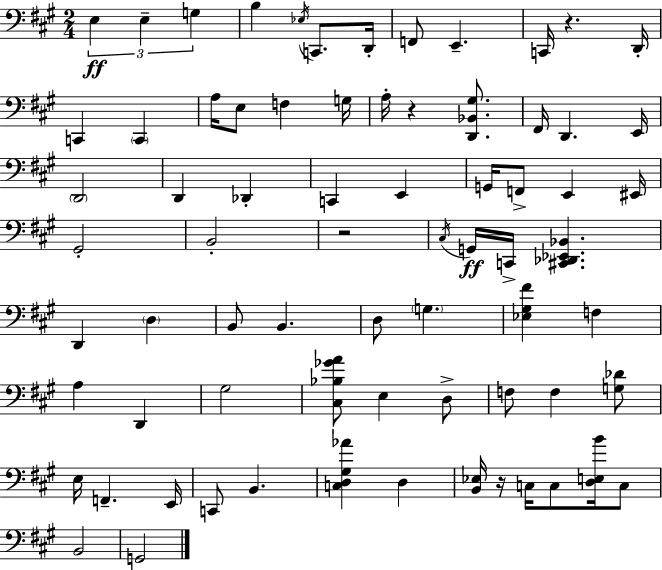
X:1
T:
M:2/4
L:1/8
K:A clef=bass
(3!ff!E,2 !tenuto!E,2 =G,2 | B,2 {/_E,/2} =C,,3/2 .D,,/2 | =F,, !tenuto!E,,3 | =C,,/2 z3 .D,,/2 |
=C,,2 =C,,2 | A,/2 E, =F,2 =G,/2 | .A,/2 z2 [D,,_B,,G,]3/2 | F,,/2 D,,3 E,,/2 |
D,,4 | D,,2 ._D,,2 | =C,,2 E,,2 | =G,,/2 !accent!=F,, E,,2 ^E,,/2 |
.G,,4 | .B,,4 | z4 | {/C,/2} !ff!=G,,/2 !accent!=C,,/2 [^C,,_D,,_E,,_B,,]3 |
D,,2 D,2 | B,, B,,3 | D, =G,3 | [_E,G,F]2 =F,2 |
A,2 D,,2 | G,4 | [C,_B,_GA] E,2 !accent!D, | =F, =F,2 [=G,_D] |
E,/2 !tenuto!=F,,3 E,,/2 | =C,, B,,3 | [=C,D,G,_A]2 D,2 | [B,,_E,]/2 z/2 =C,/2 =C, [D,=E,B]/2 =C, |
B,,4 | =G,,4 |]